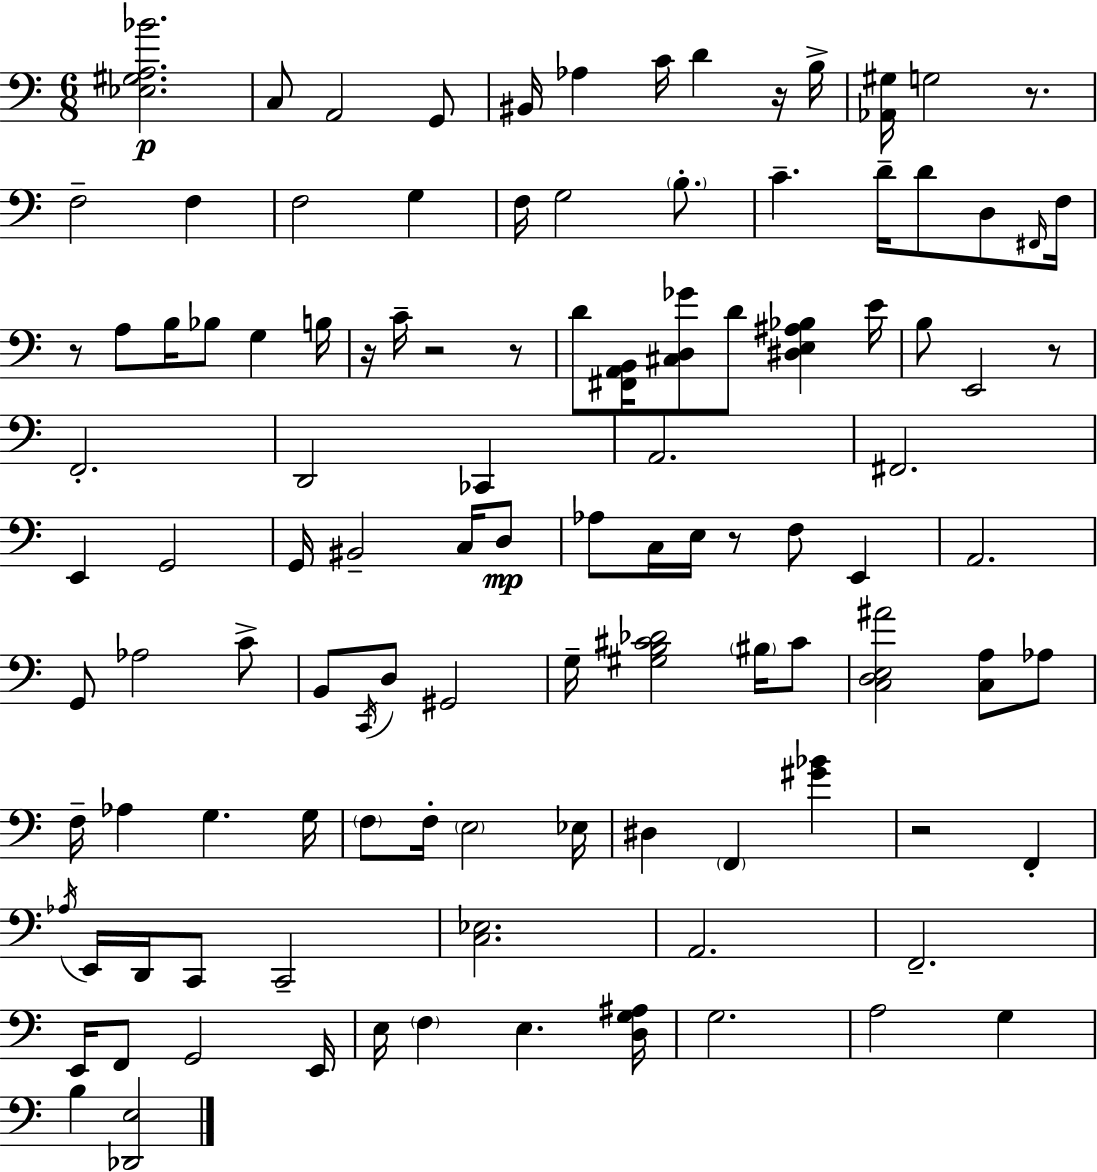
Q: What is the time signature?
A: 6/8